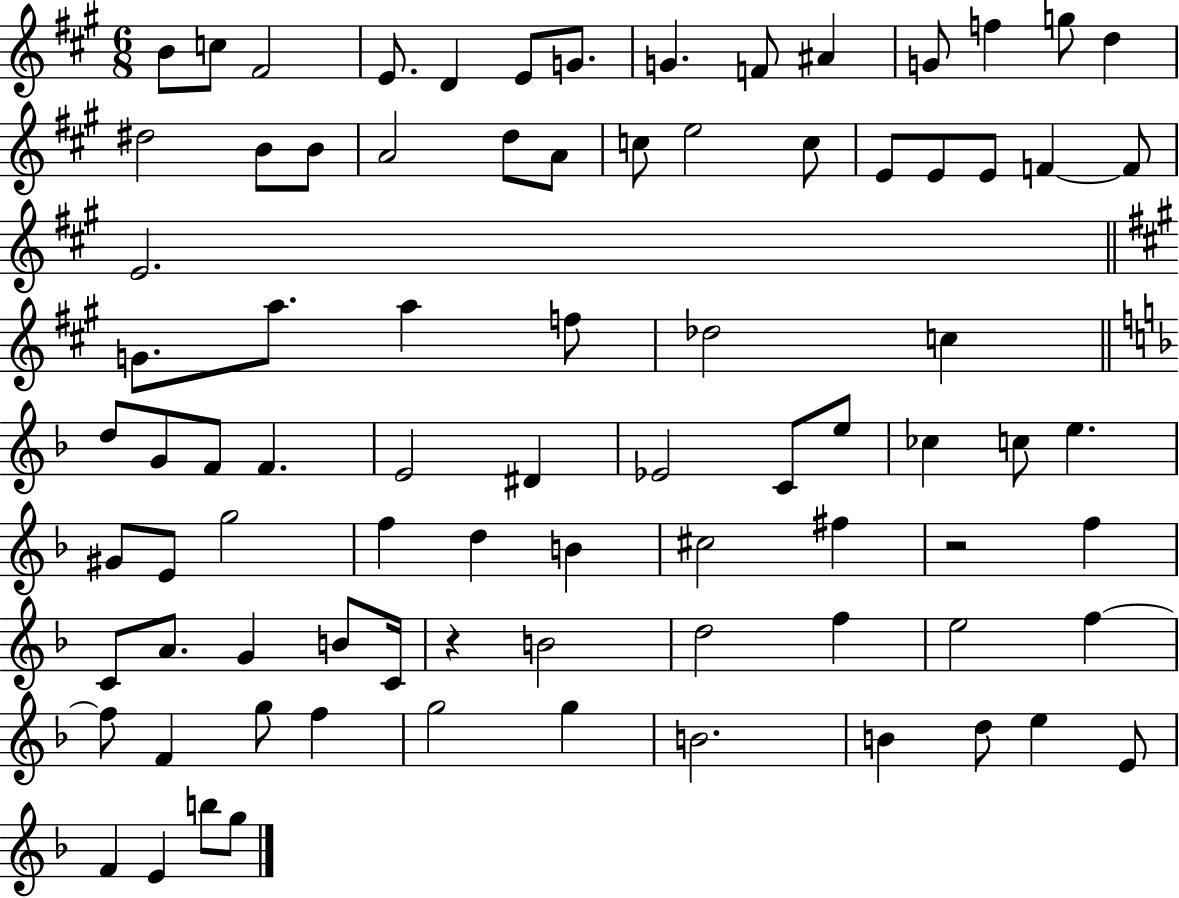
X:1
T:
M:6/8
L:1/8
K:A
B =c F4 | E3/2 D2 E =G3/2 | =G3 =F ^A2 | =G =f2 =g d2 |
^d4 B B | A4 d A | =c e4 =c | E E E =F2- =F |
E6 ||
K:A
=G3/2 a3/2 a2 =f | _d4 =c2 ||
K:F
d G F F3 | E4 ^D2 | _E4 C =e | _c2 =c e3 |
^G E =g4 | f2 d2 =B2 | ^c4 ^f2 | z4 f2 |
C A3/2 G2 =B C/2 | z2 =B4 | d4 f2 | e4 f2- |
f F2 g f2 | g4 g2 | =B6 | =B2 d e2 E |
F2 E2 =b g |]